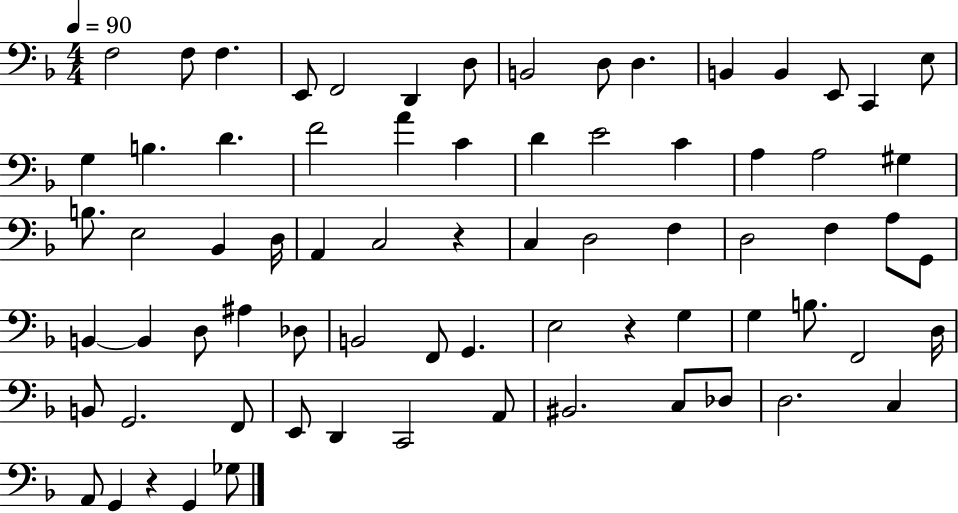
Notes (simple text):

F3/h F3/e F3/q. E2/e F2/h D2/q D3/e B2/h D3/e D3/q. B2/q B2/q E2/e C2/q E3/e G3/q B3/q. D4/q. F4/h A4/q C4/q D4/q E4/h C4/q A3/q A3/h G#3/q B3/e. E3/h Bb2/q D3/s A2/q C3/h R/q C3/q D3/h F3/q D3/h F3/q A3/e G2/e B2/q B2/q D3/e A#3/q Db3/e B2/h F2/e G2/q. E3/h R/q G3/q G3/q B3/e. F2/h D3/s B2/e G2/h. F2/e E2/e D2/q C2/h A2/e B#2/h. C3/e Db3/e D3/h. C3/q A2/e G2/q R/q G2/q Gb3/e